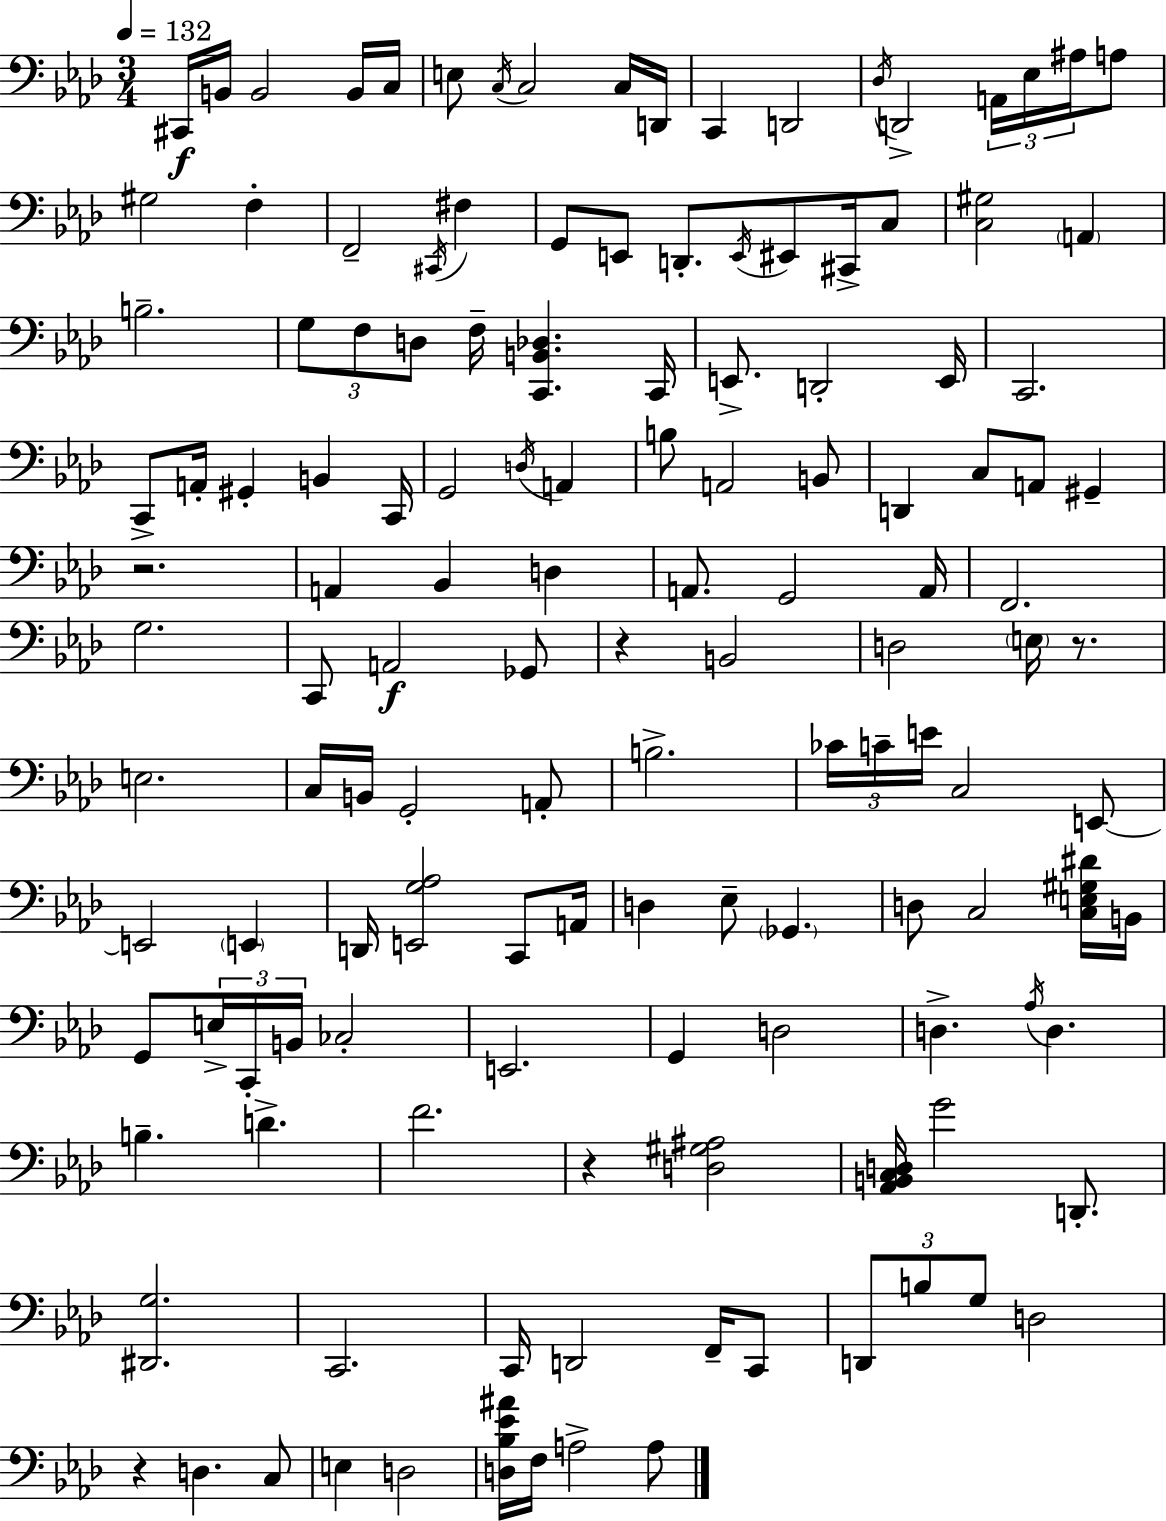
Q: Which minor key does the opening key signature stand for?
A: F minor